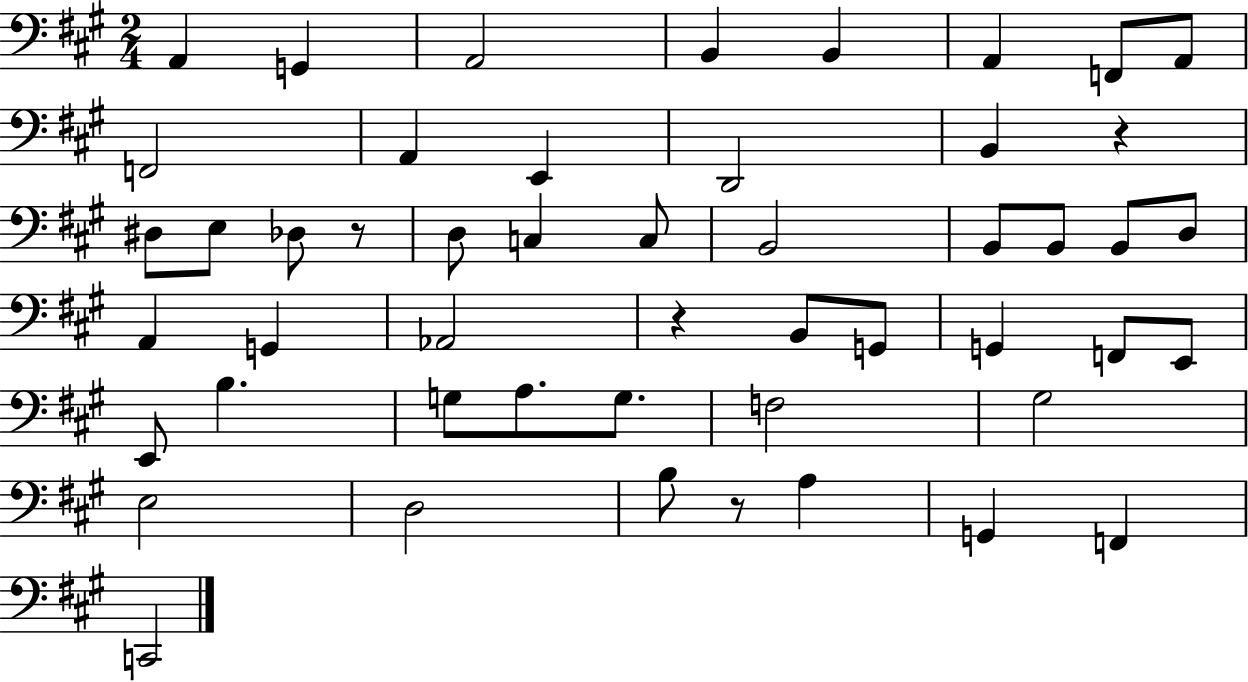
A2/q G2/q A2/h B2/q B2/q A2/q F2/e A2/e F2/h A2/q E2/q D2/h B2/q R/q D#3/e E3/e Db3/e R/e D3/e C3/q C3/e B2/h B2/e B2/e B2/e D3/e A2/q G2/q Ab2/h R/q B2/e G2/e G2/q F2/e E2/e E2/e B3/q. G3/e A3/e. G3/e. F3/h G#3/h E3/h D3/h B3/e R/e A3/q G2/q F2/q C2/h